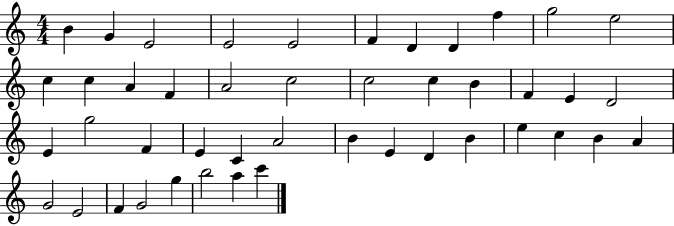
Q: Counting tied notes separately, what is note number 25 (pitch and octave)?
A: G5